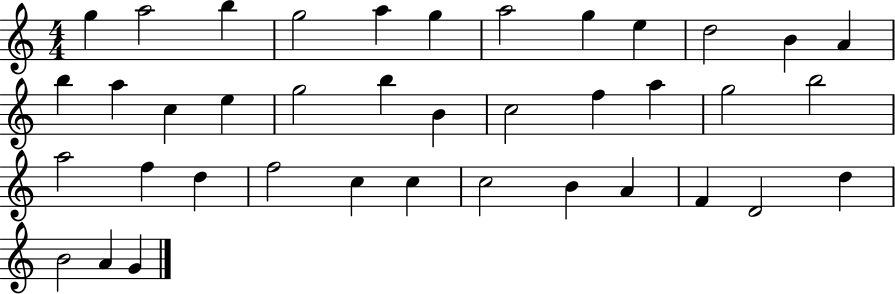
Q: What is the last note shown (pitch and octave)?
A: G4